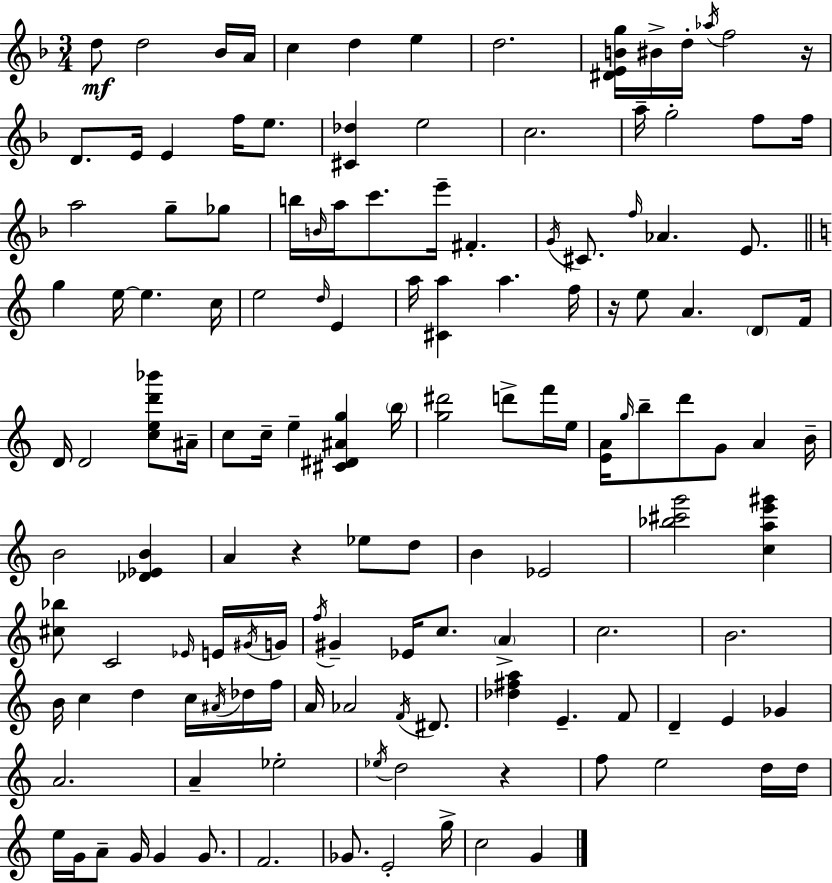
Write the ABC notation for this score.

X:1
T:
M:3/4
L:1/8
K:Dm
!mf!d d4 B/2 A/2 | c2 d2 e2 | d6 | [^DE=Bg]/2 !accent!^B/2 .=d/2 {/_a/2} f4 z/2 |
D3/2 E/2 E2 f/2 e3/2 | [^C_d]2 e4 | c6 | !tenuto!a/2 .g4 f f/2 |
a4 !tenuto!g _g | =b/2 {=B/2} a/2 c'3/2 !tenuto!e'/2 .^F3 | {/G/2} ^C3/2 {f/2} _A3 E3/2 ||
K:C
g2 e/2- e3 c/2 | e4 {d/2} E2 | a/2 [^Ca]2 a3 f/2 | z/2 e A3 D F/2 |
D/2 D4 [ced'_b'] !tenuto!^A/2 | c !tenuto!c/2 !tenuto!e2 [^C^D^Ag]2 b/2 | [g^d']4 !accent!=d' f'/2 e/2 | [EA]/2 {g/2} !tenuto!b d' G A2 !tenuto!B/2 |
B4 [_D_EB]2 | A2 z2 _e d | B2 _E4 | [_b^c'g']4 [=cae'^g']2 |
[^c_b] =C4 {_E/2} =E/2 {/^G/2} =G/2 | {/f/2} !tenuto!^G2 _E/2 c3/2 !accent!A2 | c6 | B6 |
B/2 c2 d2 c/2 {/^A/2} _d/2 f/2 | A/2 _A4 {/F/2} ^D3/2 | [_d^fa]2 !tenuto!E3 =F | !tenuto!D2 E2 _G2 |
A6 | !tenuto!A2 ._e4 | {/_e/2} d4 z2 | f e4 d/2 d/2 |
e/2 G/2 !tenuto!A G/2 G2 G3/2 | F6 | _G3/2 .E4 !accent!=g/2 | c4 G2 |]